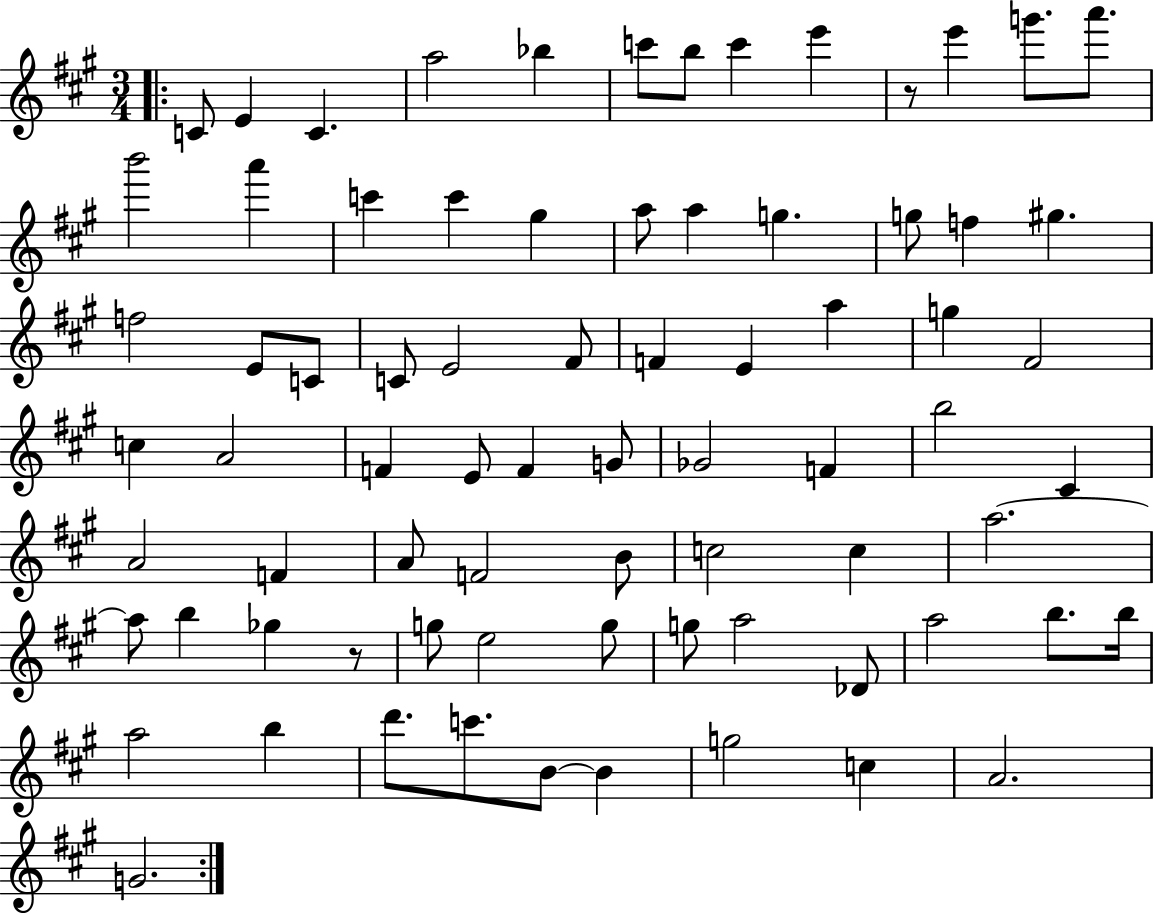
C4/e E4/q C4/q. A5/h Bb5/q C6/e B5/e C6/q E6/q R/e E6/q G6/e. A6/e. B6/h A6/q C6/q C6/q G#5/q A5/e A5/q G5/q. G5/e F5/q G#5/q. F5/h E4/e C4/e C4/e E4/h F#4/e F4/q E4/q A5/q G5/q F#4/h C5/q A4/h F4/q E4/e F4/q G4/e Gb4/h F4/q B5/h C#4/q A4/h F4/q A4/e F4/h B4/e C5/h C5/q A5/h. A5/e B5/q Gb5/q R/e G5/e E5/h G5/e G5/e A5/h Db4/e A5/h B5/e. B5/s A5/h B5/q D6/e. C6/e. B4/e B4/q G5/h C5/q A4/h. G4/h.